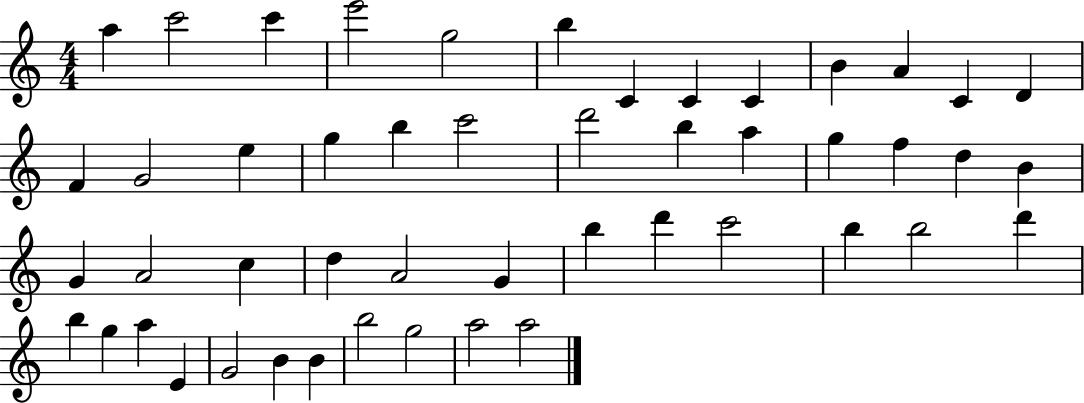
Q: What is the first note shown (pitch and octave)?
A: A5